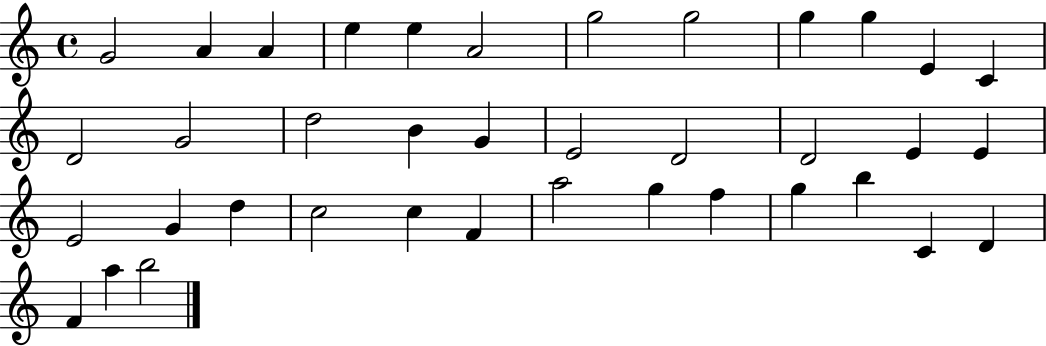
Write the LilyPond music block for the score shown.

{
  \clef treble
  \time 4/4
  \defaultTimeSignature
  \key c \major
  g'2 a'4 a'4 | e''4 e''4 a'2 | g''2 g''2 | g''4 g''4 e'4 c'4 | \break d'2 g'2 | d''2 b'4 g'4 | e'2 d'2 | d'2 e'4 e'4 | \break e'2 g'4 d''4 | c''2 c''4 f'4 | a''2 g''4 f''4 | g''4 b''4 c'4 d'4 | \break f'4 a''4 b''2 | \bar "|."
}